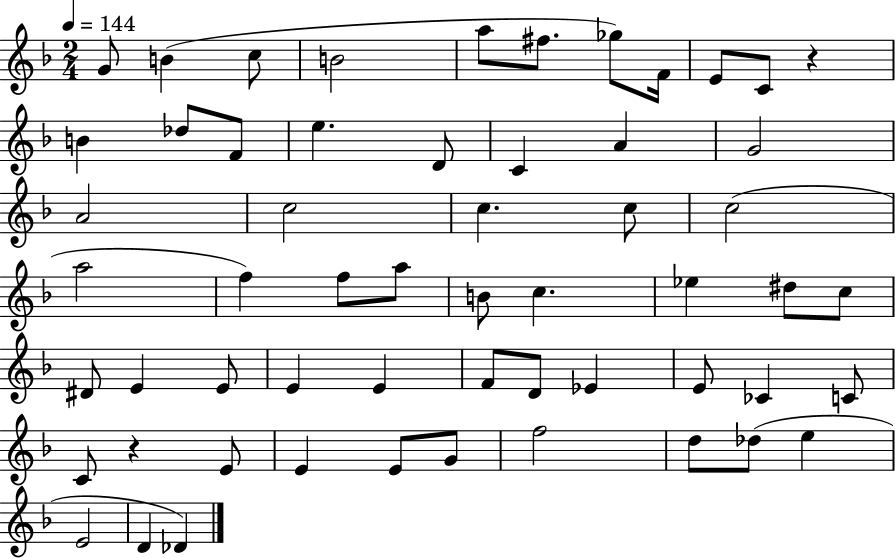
G4/e B4/q C5/e B4/h A5/e F#5/e. Gb5/e F4/s E4/e C4/e R/q B4/q Db5/e F4/e E5/q. D4/e C4/q A4/q G4/h A4/h C5/h C5/q. C5/e C5/h A5/h F5/q F5/e A5/e B4/e C5/q. Eb5/q D#5/e C5/e D#4/e E4/q E4/e E4/q E4/q F4/e D4/e Eb4/q E4/e Cb4/q C4/e C4/e R/q E4/e E4/q E4/e G4/e F5/h D5/e Db5/e E5/q E4/h D4/q Db4/q